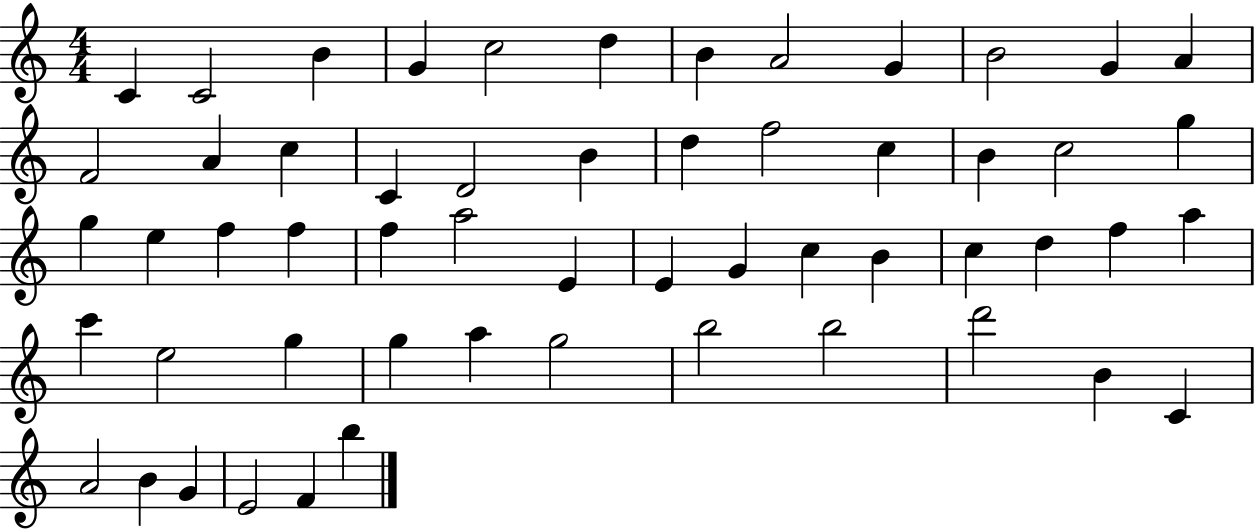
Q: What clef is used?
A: treble